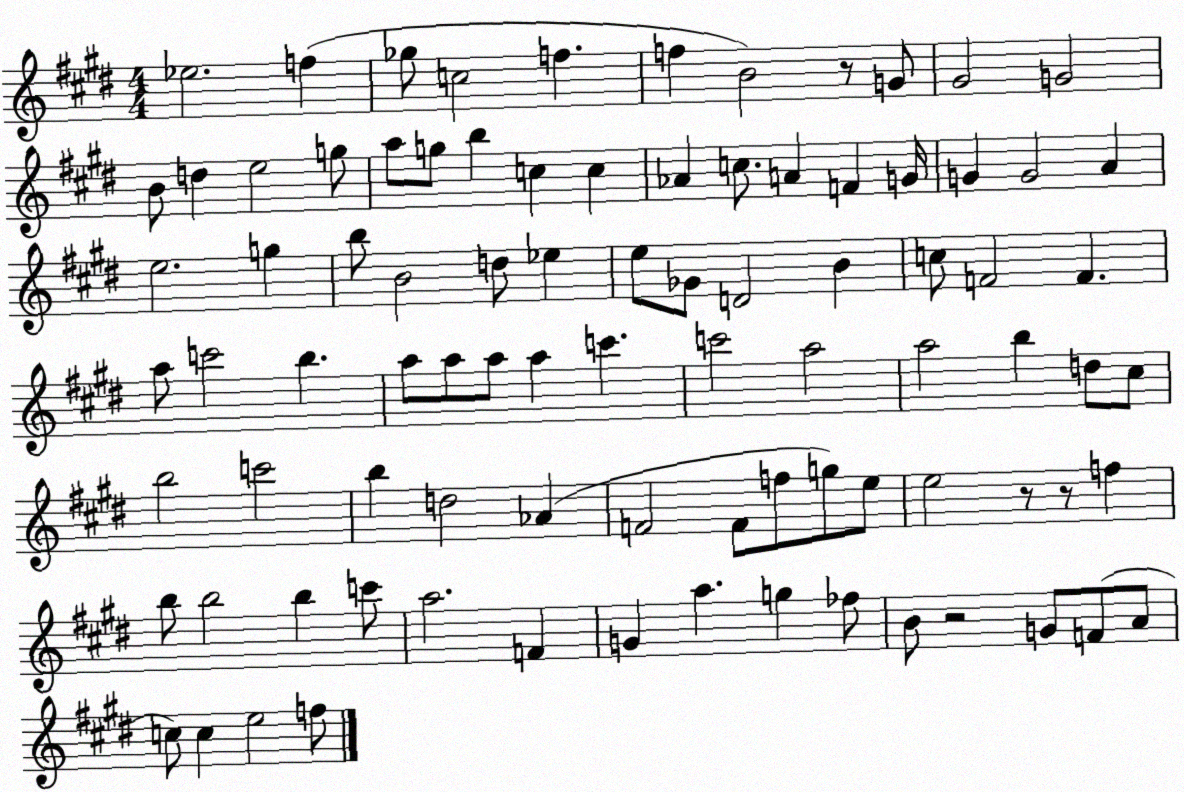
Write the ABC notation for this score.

X:1
T:
M:4/4
L:1/8
K:E
_e6 (=f2 | _g =c4 =f3 | =f2 B4) z =G | G4 =G4 |
B =d2 e4 =g | a =g b2 =c2 =c2 | _A2 =c3/2 =A2 =F2 =G/2 | =G2 =G4 A2 |
e6 =g2 | b B4 =d _e2 | e _G =D4 B2 | =c =F4 =F3 |
a =c'4 b3 | a a a a2 =c'3 | =c'4 a4 | a4 b2 =d c |
b4 =c'4 | b2 =d4 (_A2 | =F4 =F =f =g) e | e4 z z =f2 |
b b4 b2 =c' | a6 =F2 | =G2 a3 =g2 _f | B z4 =G (=F A |
=c) =c2 e4 =f |]